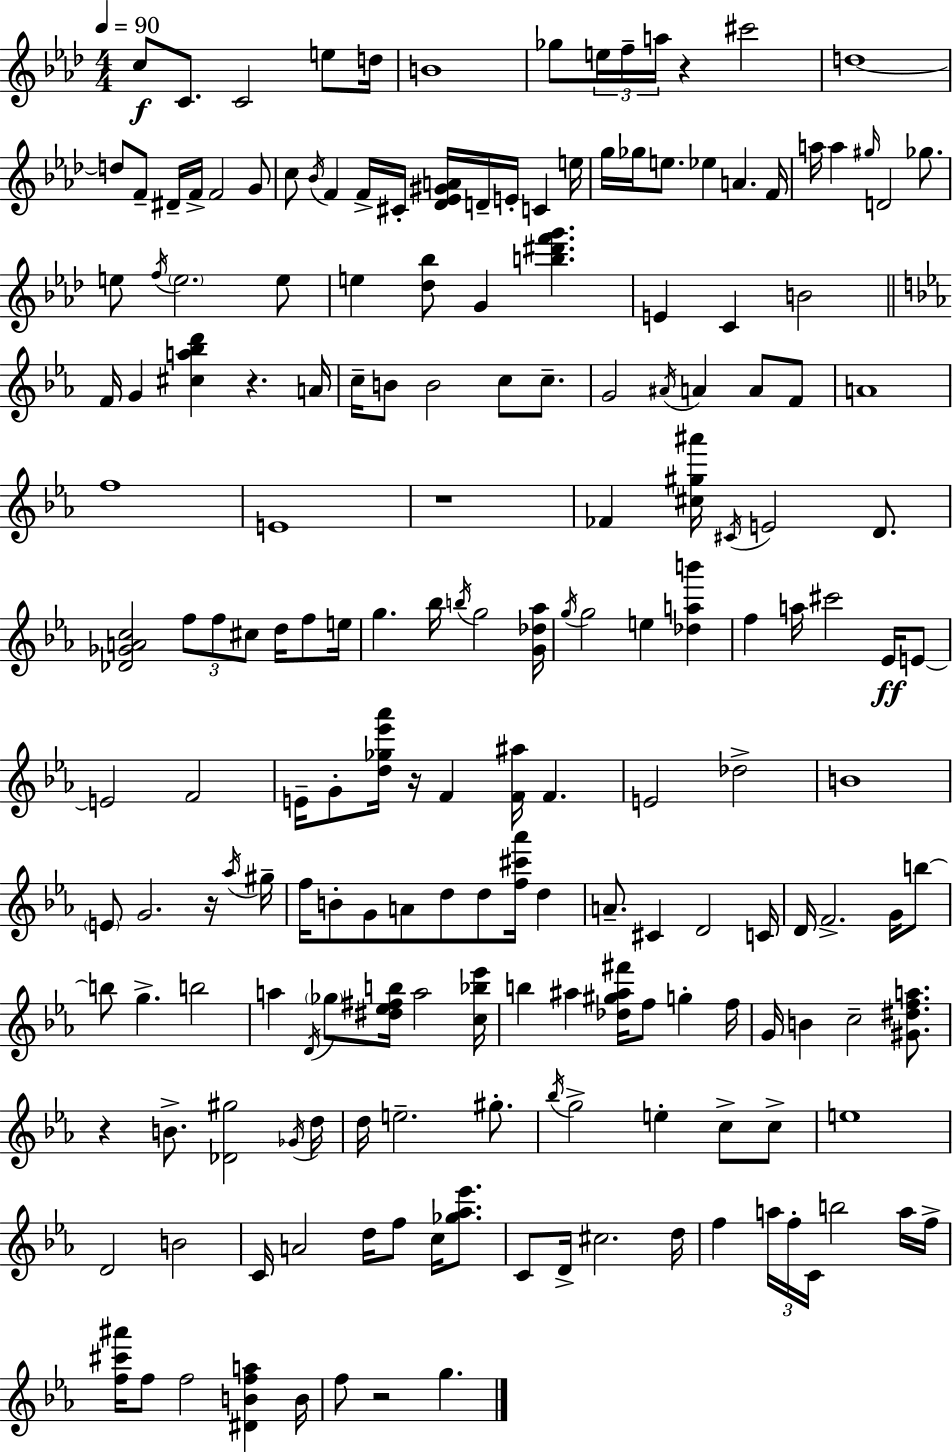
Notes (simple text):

C5/e C4/e. C4/h E5/e D5/s B4/w Gb5/e 3(E5/s F5/s A5/s) R/q C#6/h D5/w D5/e F4/e D#4/s F4/s F4/h G4/e C5/e {Bb4/s} F4/q F4/s C#4/s [Db4,Eb4,G#4,A4]/s D4/s E4/s C4/q E5/s G5/s Gb5/s E5/e. Eb5/q A4/q. F4/s A5/s A5/q {G#5/s} D4/h Gb5/e. E5/e {F5/s} E5/h. E5/e E5/q [Db5,Bb5]/e G4/q [B5,D#6,F6,G6]/q. E4/q C4/q B4/h F4/s G4/q [C#5,A5,Bb5,D6]/q R/q. A4/s C5/s B4/e B4/h C5/e C5/e. G4/h {A#4/s} A4/q A4/e F4/e A4/w F5/w E4/w R/w Fb4/q [C#5,G#5,A#6]/s {C#4/s} E4/h D4/e. [Db4,Gb4,A4,C5]/h 3(F5/e F5/e C#5/e) D5/s F5/e E5/s G5/q. Bb5/s {B5/s} G5/h [G4,Db5,Ab5]/s {G5/s} G5/h E5/q [Db5,A5,B6]/q F5/q A5/s C#6/h Eb4/s E4/e E4/h F4/h E4/s G4/e [D5,Gb5,Eb6,Ab6]/s R/s F4/q [F4,A#5]/s F4/q. E4/h Db5/h B4/w E4/e G4/h. R/s {Ab5/s} G#5/s F5/s B4/e G4/e A4/e D5/e D5/e [F5,C#6,Ab6]/s D5/q A4/e. C#4/q D4/h C4/s D4/s F4/h. G4/s B5/e B5/e G5/q. B5/h A5/q {D4/s} Gb5/e [D#5,Eb5,F#5,B5]/s A5/h [C5,Bb5,Eb6]/s B5/q A#5/q [Db5,G#5,A#5,F#6]/s F5/e G5/q F5/s G4/s B4/q C5/h [G#4,D#5,F5,A5]/e. R/q B4/e. [Db4,G#5]/h {Gb4/s} D5/s D5/s E5/h. G#5/e. {Bb5/s} G5/h E5/q C5/e C5/e E5/w D4/h B4/h C4/s A4/h D5/s F5/e C5/s [Gb5,Ab5,Eb6]/e. C4/e D4/s C#5/h. D5/s F5/q 3(A5/s F5/s C4/s) B5/h A5/s F5/s [F5,C#6,A#6]/s F5/e F5/h [D#4,B4,F5,A5]/q B4/s F5/e R/h G5/q.